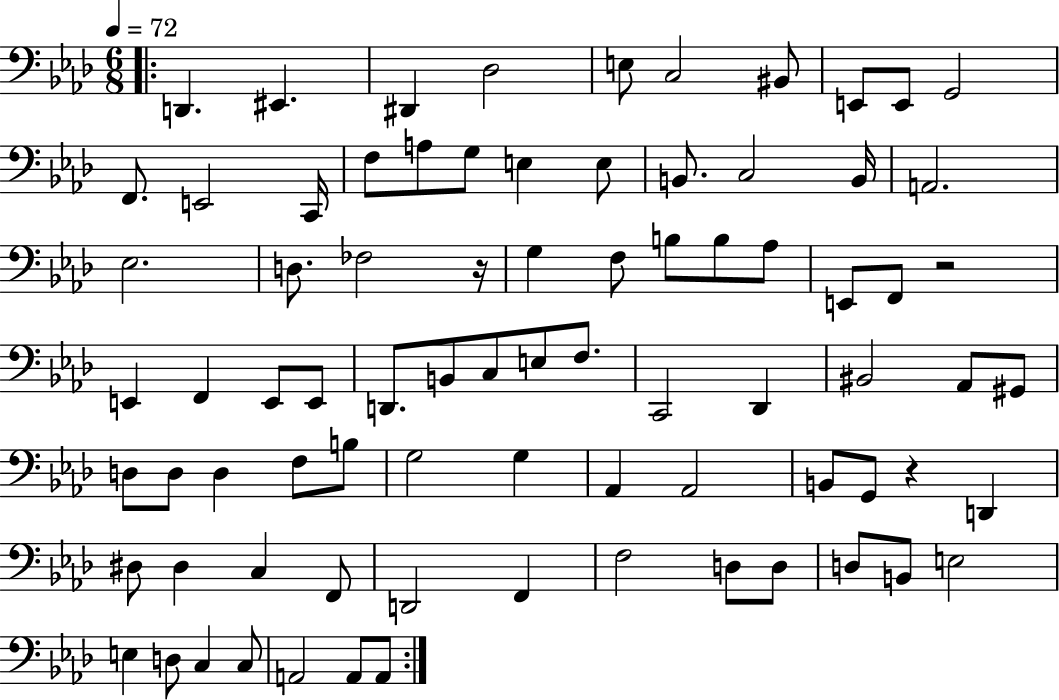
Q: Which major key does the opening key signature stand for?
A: Ab major